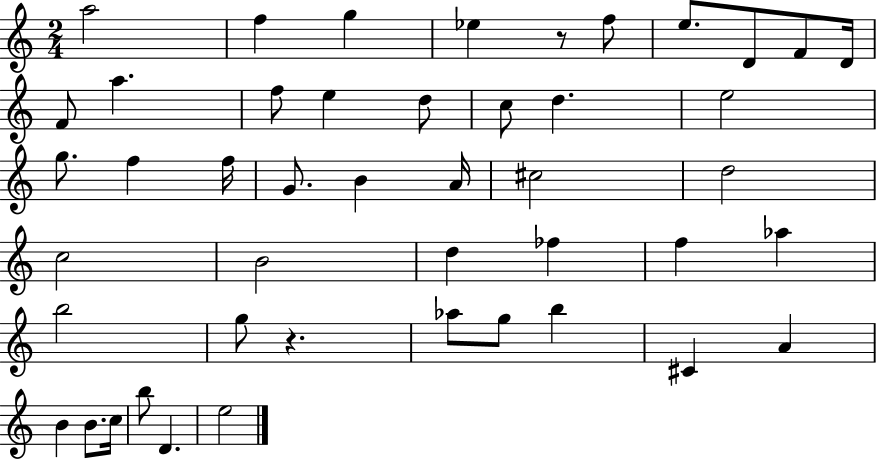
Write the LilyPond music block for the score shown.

{
  \clef treble
  \numericTimeSignature
  \time 2/4
  \key c \major
  a''2 | f''4 g''4 | ees''4 r8 f''8 | e''8. d'8 f'8 d'16 | \break f'8 a''4. | f''8 e''4 d''8 | c''8 d''4. | e''2 | \break g''8. f''4 f''16 | g'8. b'4 a'16 | cis''2 | d''2 | \break c''2 | b'2 | d''4 fes''4 | f''4 aes''4 | \break b''2 | g''8 r4. | aes''8 g''8 b''4 | cis'4 a'4 | \break b'4 b'8. c''16 | b''8 d'4. | e''2 | \bar "|."
}